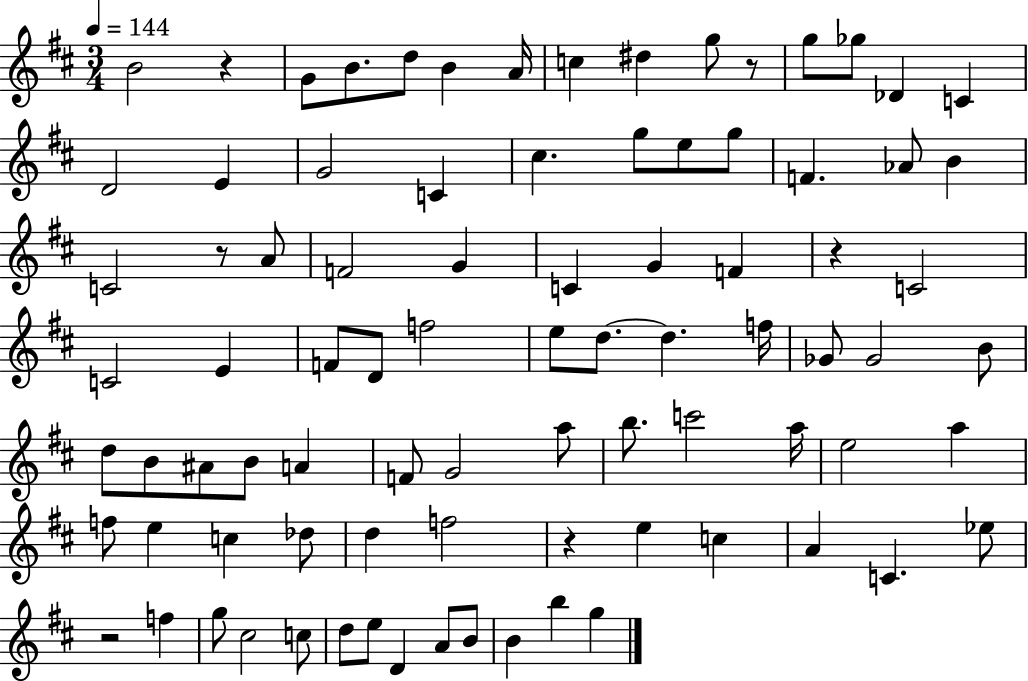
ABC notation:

X:1
T:
M:3/4
L:1/8
Q:1/4=144
K:D
B4 z2 | G B3/2 d B2 A/2 | =c2 ^d2 g z | g _g _D2 =C2 |
D4 E2 | G4 =C2 | c3 g e g | =F3 _A B2 |
=C4 z A | =F4 G2 | =C2 G2 =F2 | z2 =C4 |
=C4 E2 | =F D =f4 | e d3/2- d3 =f/2 | _G _G4 B |
d B ^A B =A2 | =F G4 a | b3/2 =c'4 a/2 | e4 a2 |
=f e2 =c2 _d | d2 =f4 | z2 e2 =c2 | A2 =C3 _e |
z4 =f2 | g c4 =c | d e D2 A B | B2 b2 g2 |]